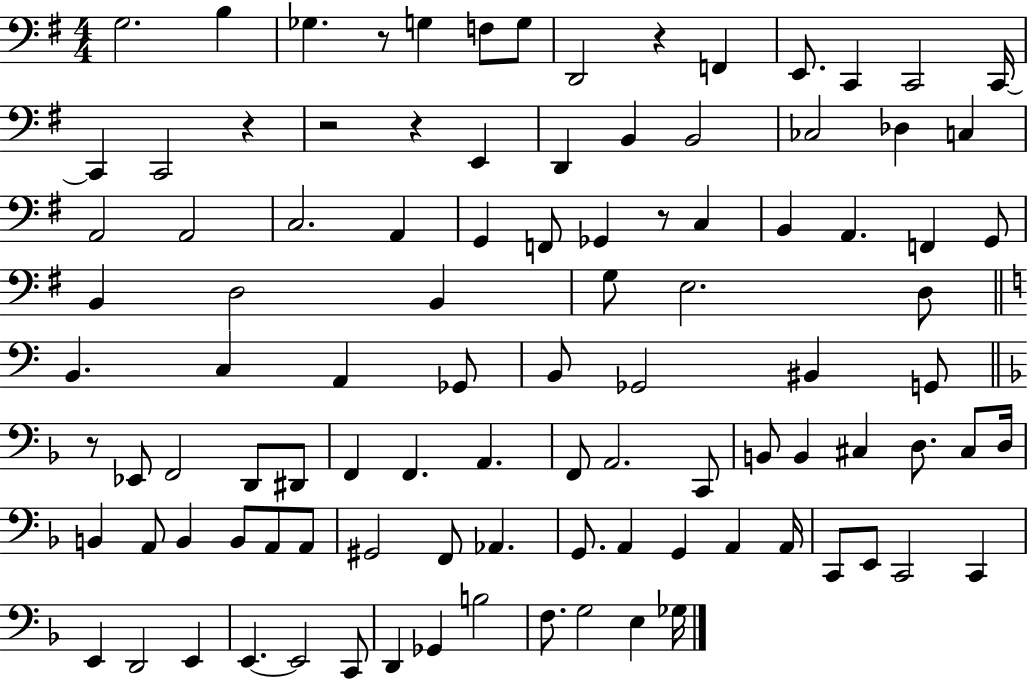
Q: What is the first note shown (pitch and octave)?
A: G3